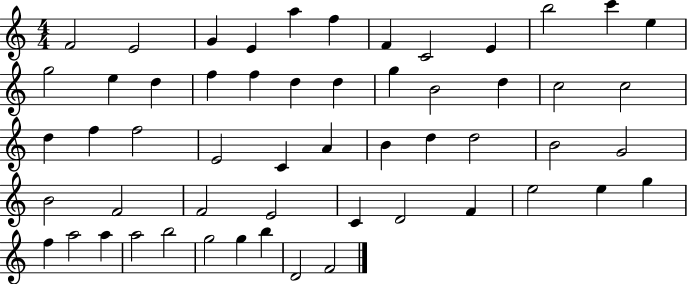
{
  \clef treble
  \numericTimeSignature
  \time 4/4
  \key c \major
  f'2 e'2 | g'4 e'4 a''4 f''4 | f'4 c'2 e'4 | b''2 c'''4 e''4 | \break g''2 e''4 d''4 | f''4 f''4 d''4 d''4 | g''4 b'2 d''4 | c''2 c''2 | \break d''4 f''4 f''2 | e'2 c'4 a'4 | b'4 d''4 d''2 | b'2 g'2 | \break b'2 f'2 | f'2 e'2 | c'4 d'2 f'4 | e''2 e''4 g''4 | \break f''4 a''2 a''4 | a''2 b''2 | g''2 g''4 b''4 | d'2 f'2 | \break \bar "|."
}